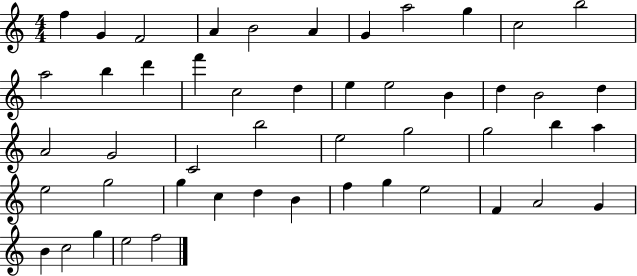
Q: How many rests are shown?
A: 0